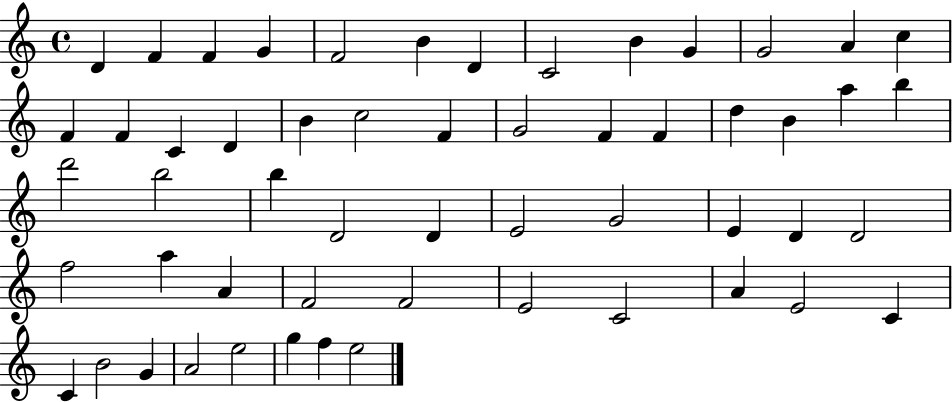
{
  \clef treble
  \time 4/4
  \defaultTimeSignature
  \key c \major
  d'4 f'4 f'4 g'4 | f'2 b'4 d'4 | c'2 b'4 g'4 | g'2 a'4 c''4 | \break f'4 f'4 c'4 d'4 | b'4 c''2 f'4 | g'2 f'4 f'4 | d''4 b'4 a''4 b''4 | \break d'''2 b''2 | b''4 d'2 d'4 | e'2 g'2 | e'4 d'4 d'2 | \break f''2 a''4 a'4 | f'2 f'2 | e'2 c'2 | a'4 e'2 c'4 | \break c'4 b'2 g'4 | a'2 e''2 | g''4 f''4 e''2 | \bar "|."
}